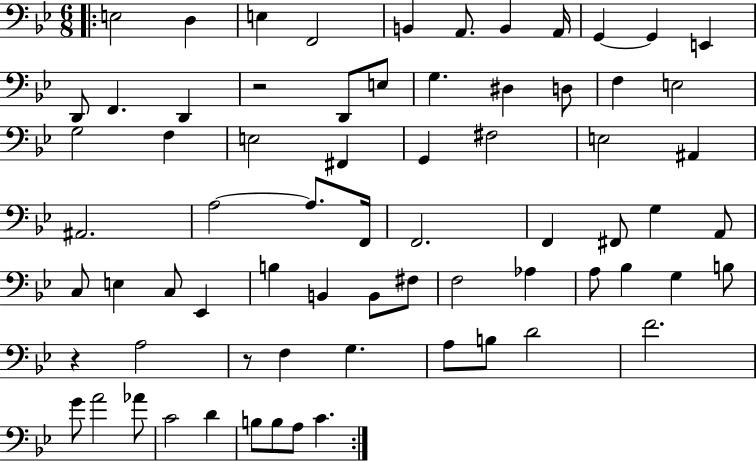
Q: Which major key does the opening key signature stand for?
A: Bb major